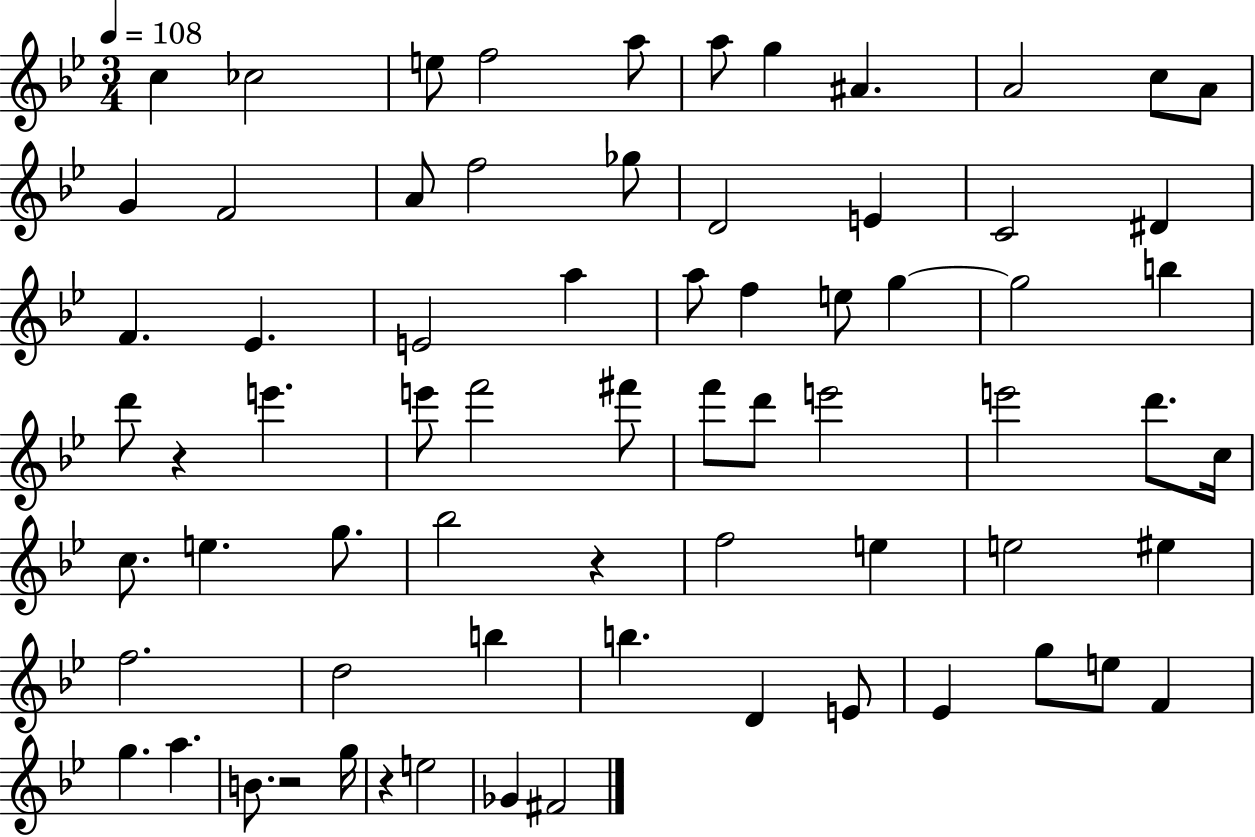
{
  \clef treble
  \numericTimeSignature
  \time 3/4
  \key bes \major
  \tempo 4 = 108
  c''4 ces''2 | e''8 f''2 a''8 | a''8 g''4 ais'4. | a'2 c''8 a'8 | \break g'4 f'2 | a'8 f''2 ges''8 | d'2 e'4 | c'2 dis'4 | \break f'4. ees'4. | e'2 a''4 | a''8 f''4 e''8 g''4~ | g''2 b''4 | \break d'''8 r4 e'''4. | e'''8 f'''2 fis'''8 | f'''8 d'''8 e'''2 | e'''2 d'''8. c''16 | \break c''8. e''4. g''8. | bes''2 r4 | f''2 e''4 | e''2 eis''4 | \break f''2. | d''2 b''4 | b''4. d'4 e'8 | ees'4 g''8 e''8 f'4 | \break g''4. a''4. | b'8. r2 g''16 | r4 e''2 | ges'4 fis'2 | \break \bar "|."
}